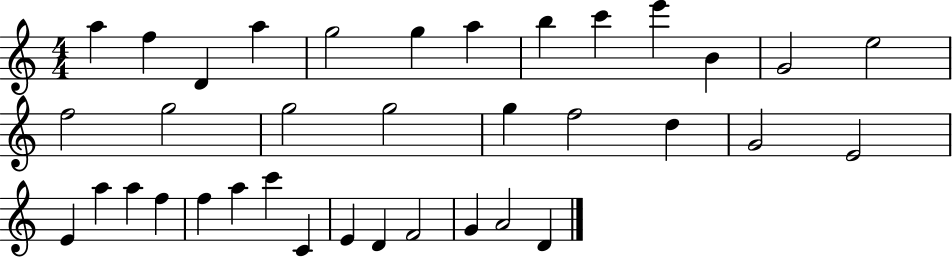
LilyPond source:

{
  \clef treble
  \numericTimeSignature
  \time 4/4
  \key c \major
  a''4 f''4 d'4 a''4 | g''2 g''4 a''4 | b''4 c'''4 e'''4 b'4 | g'2 e''2 | \break f''2 g''2 | g''2 g''2 | g''4 f''2 d''4 | g'2 e'2 | \break e'4 a''4 a''4 f''4 | f''4 a''4 c'''4 c'4 | e'4 d'4 f'2 | g'4 a'2 d'4 | \break \bar "|."
}